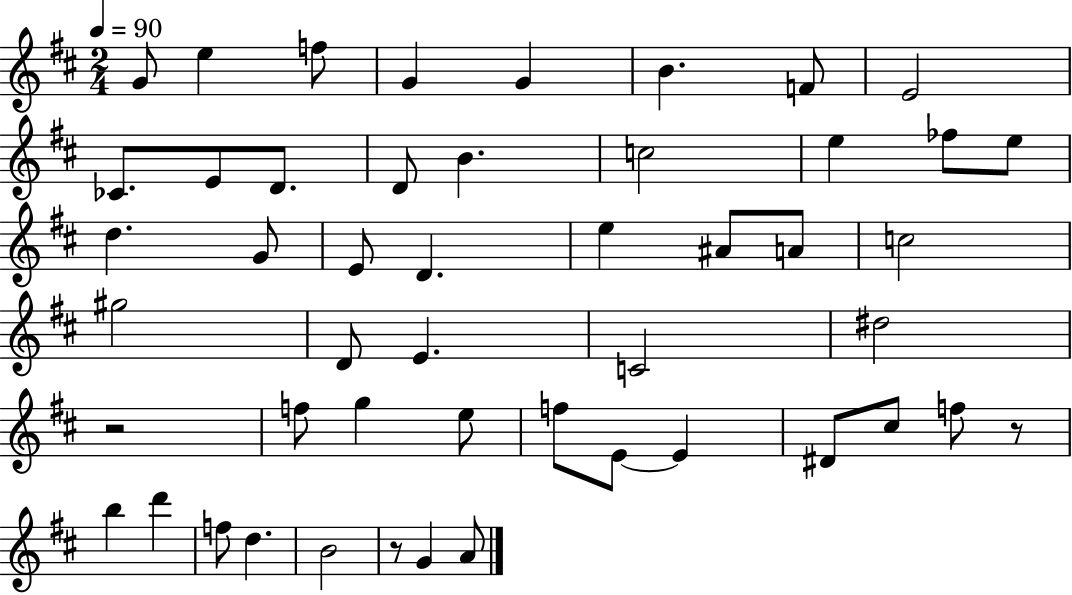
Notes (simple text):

G4/e E5/q F5/e G4/q G4/q B4/q. F4/e E4/h Cb4/e. E4/e D4/e. D4/e B4/q. C5/h E5/q Fb5/e E5/e D5/q. G4/e E4/e D4/q. E5/q A#4/e A4/e C5/h G#5/h D4/e E4/q. C4/h D#5/h R/h F5/e G5/q E5/e F5/e E4/e E4/q D#4/e C#5/e F5/e R/e B5/q D6/q F5/e D5/q. B4/h R/e G4/q A4/e